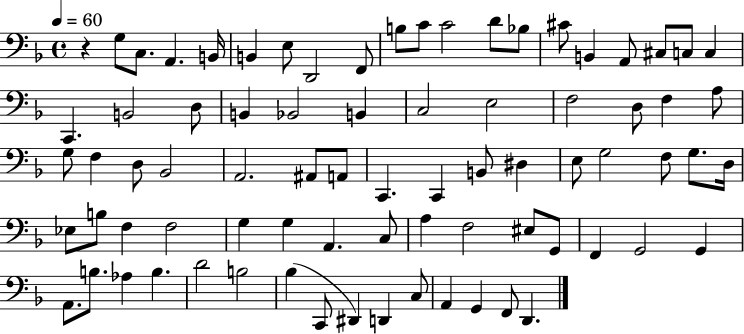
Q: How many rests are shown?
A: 1